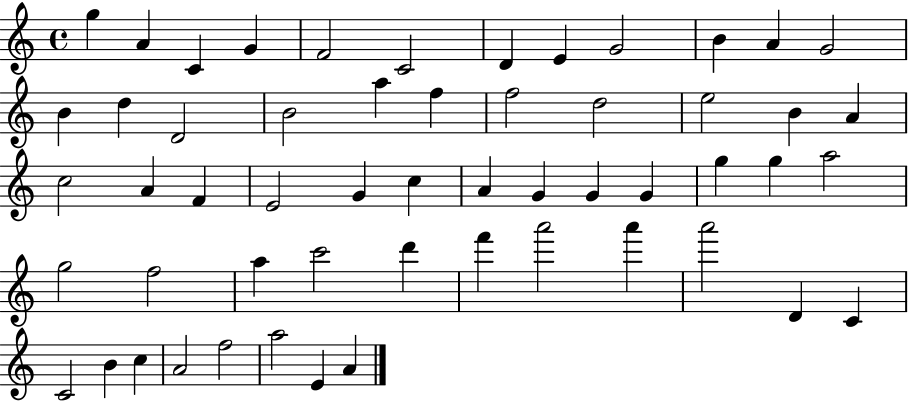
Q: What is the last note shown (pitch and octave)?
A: A4